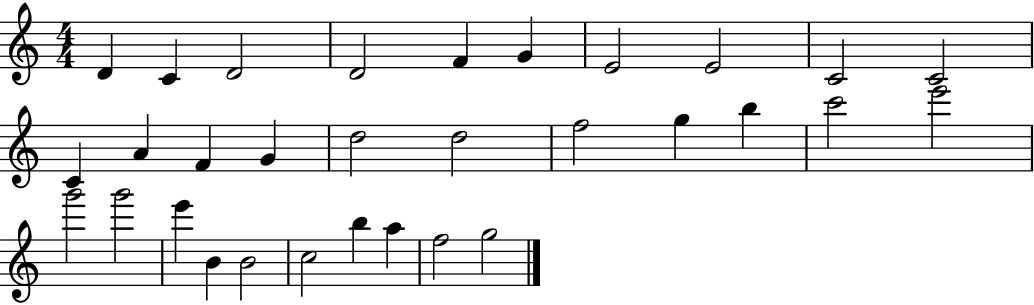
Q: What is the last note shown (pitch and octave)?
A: G5